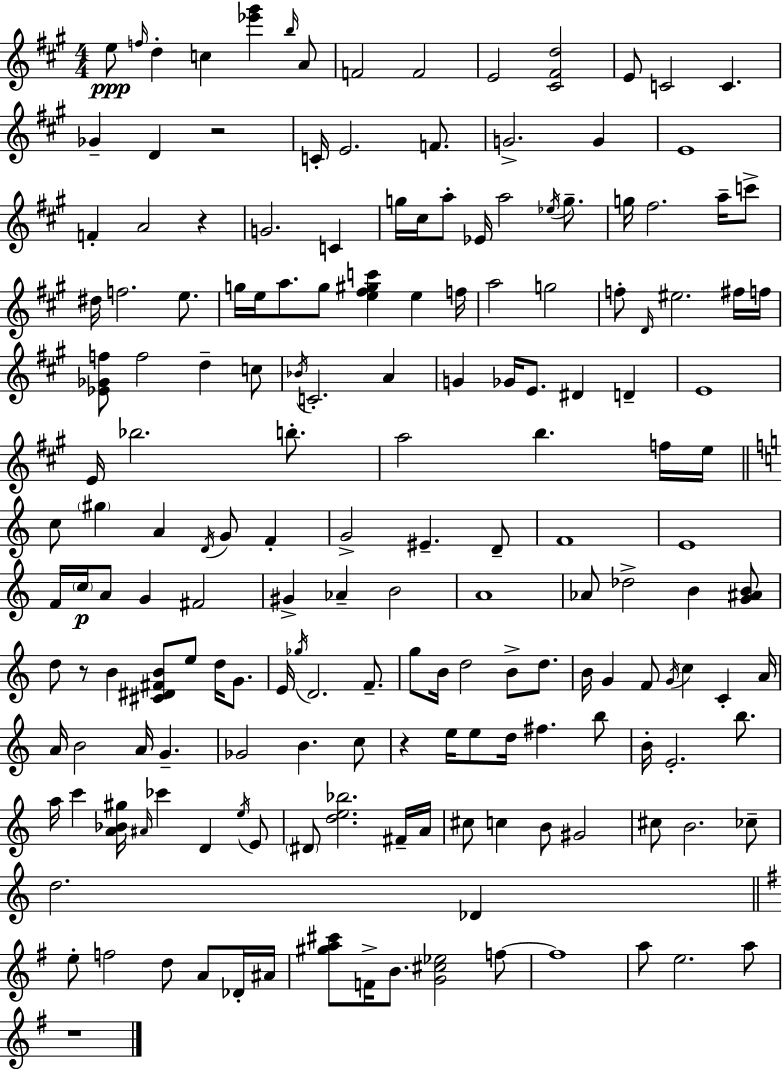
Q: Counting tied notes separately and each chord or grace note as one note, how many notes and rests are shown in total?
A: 176